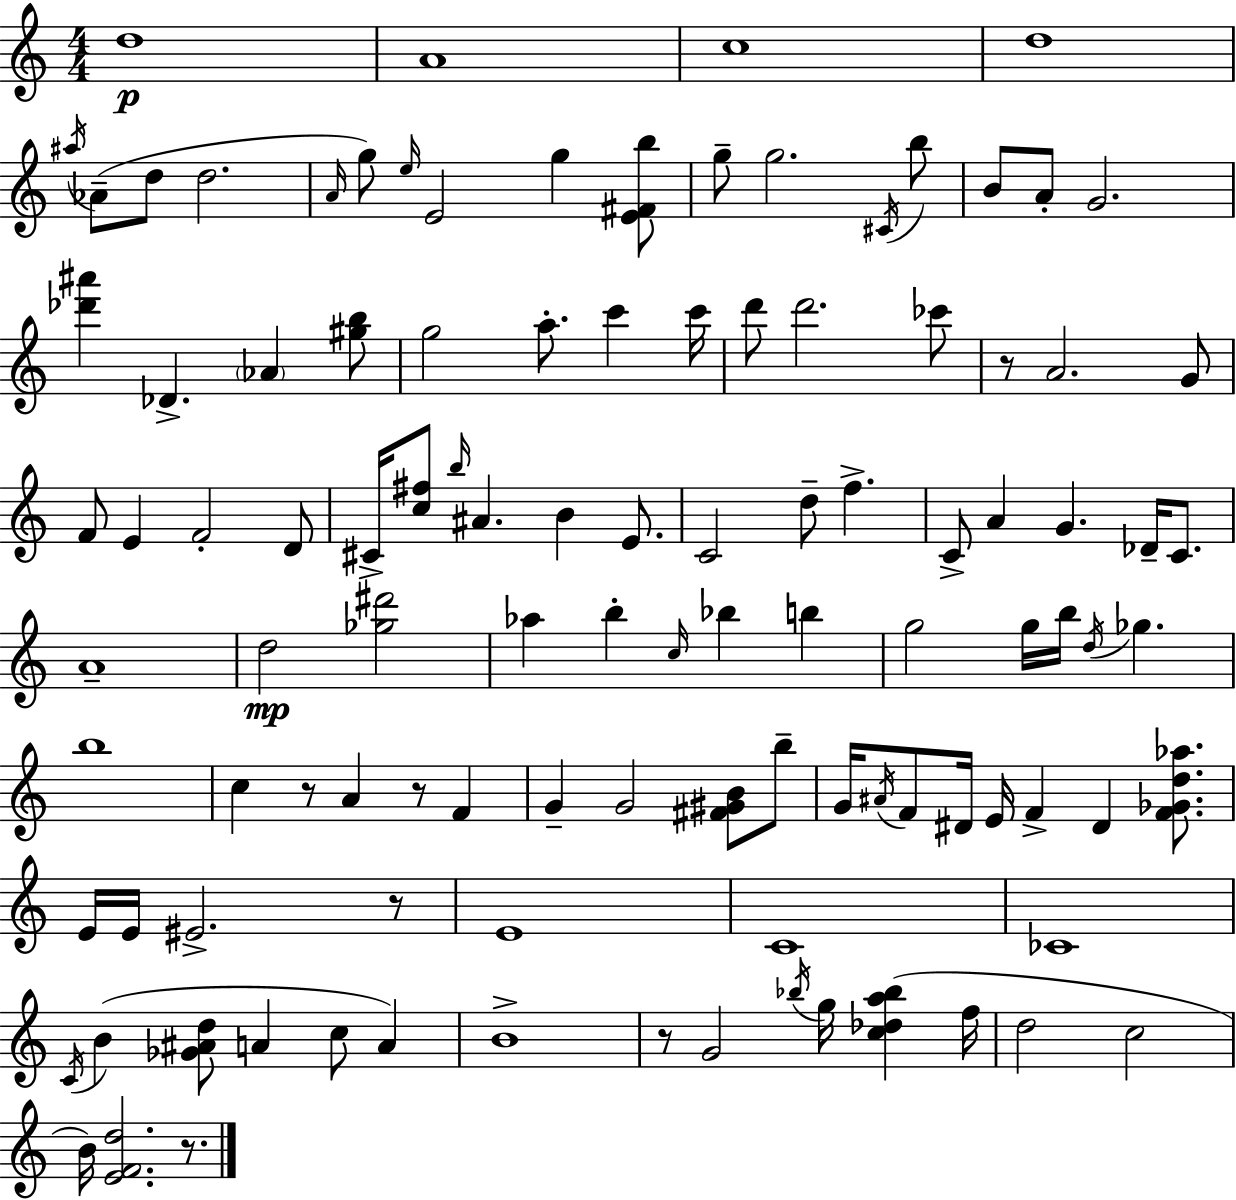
X:1
T:
M:4/4
L:1/8
K:Am
!p!d8 | A8 | c8 | d8 |
{/^a/2} (!tenuto!_A d d6 | {A/2} g) {e/2} E4 g2 [E^Fb] | !tenuto!g g6 {/^C/2} b | B .A G6 |
[_d'^a']2 !accent!_D3 _A2 [^gb] | g4 .a3/2 c'2 c'/2 | d' d'6 _c' | z A6 G |
F E2 .F4 D | !accent!^C/2 [=c^f] {b/2} ^A3 B2 E3/2 | C4 !tenuto!d !accent!f3 | !accent!C A2 G3 !tenuto!_D/2 C3/2 |
!tenuto!A8 | !mp!d4 [_g^d']4 | _a2 .b2 {c/2} _b2 =b2 | g4 g/2 b/2 {/d/2} _g3 |
b8 | c2 z A2 z F2 | !tenuto!G2 G4 [^F^GB] !tenuto!b | G/2 {/^A/2} F ^D/2 E/2 !accent!F2 ^D2 [F_G=d_a]3/2 |
E/2 E/2 !accent!^E6 z | E8 | C8 | _C8 |
{/C/2} (B2 [_G^Ad] =A2 c =A2) | !accent!B8 | z G4 {/_b/2} g/2 ([c_da_b]2 f/2 | d4 c4 |
B/2) [EFd]6 z3/2 |]